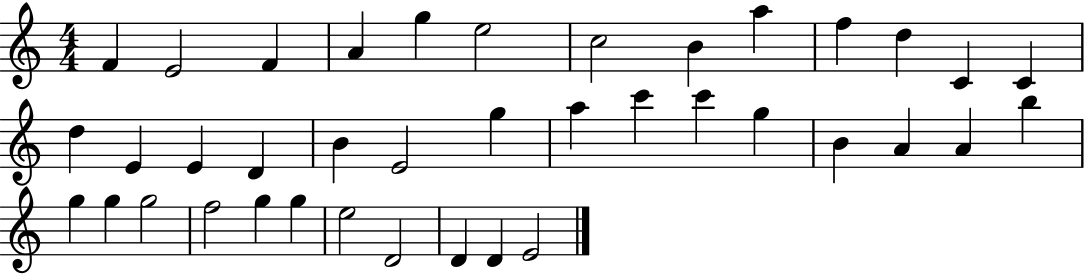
F4/q E4/h F4/q A4/q G5/q E5/h C5/h B4/q A5/q F5/q D5/q C4/q C4/q D5/q E4/q E4/q D4/q B4/q E4/h G5/q A5/q C6/q C6/q G5/q B4/q A4/q A4/q B5/q G5/q G5/q G5/h F5/h G5/q G5/q E5/h D4/h D4/q D4/q E4/h